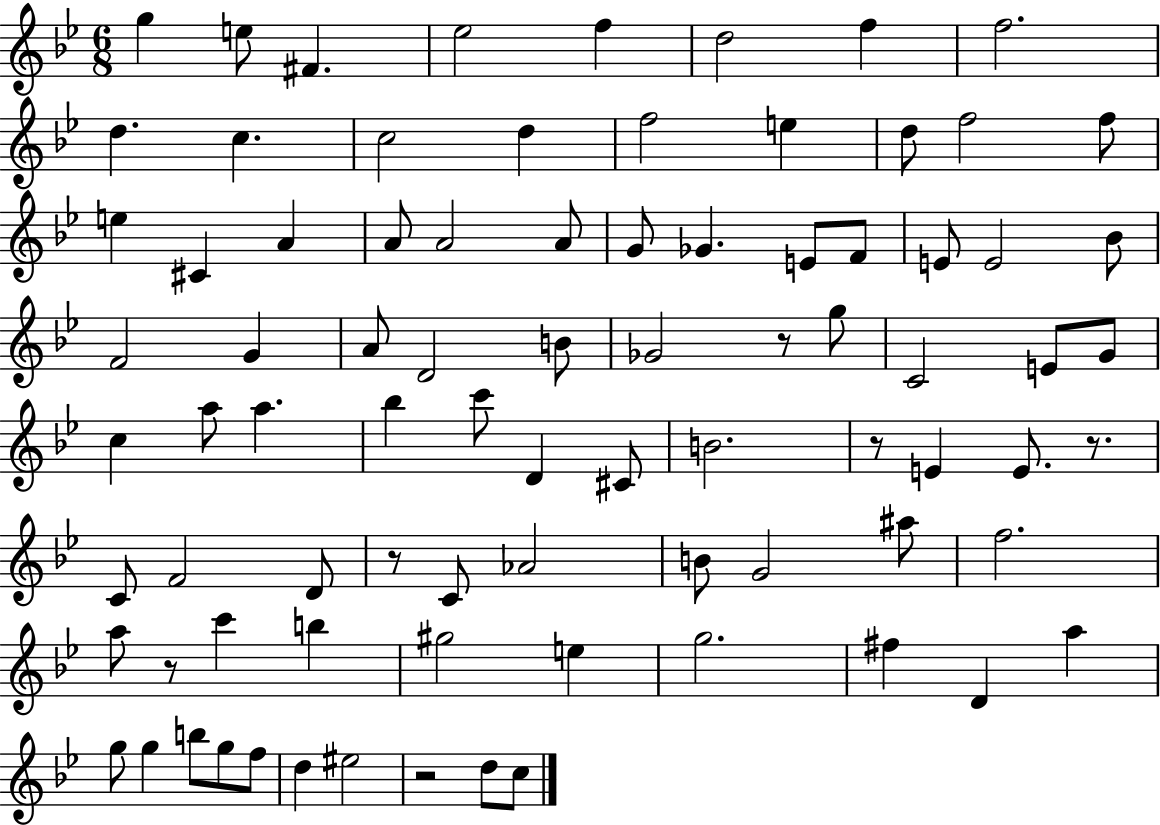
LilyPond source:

{
  \clef treble
  \numericTimeSignature
  \time 6/8
  \key bes \major
  g''4 e''8 fis'4. | ees''2 f''4 | d''2 f''4 | f''2. | \break d''4. c''4. | c''2 d''4 | f''2 e''4 | d''8 f''2 f''8 | \break e''4 cis'4 a'4 | a'8 a'2 a'8 | g'8 ges'4. e'8 f'8 | e'8 e'2 bes'8 | \break f'2 g'4 | a'8 d'2 b'8 | ges'2 r8 g''8 | c'2 e'8 g'8 | \break c''4 a''8 a''4. | bes''4 c'''8 d'4 cis'8 | b'2. | r8 e'4 e'8. r8. | \break c'8 f'2 d'8 | r8 c'8 aes'2 | b'8 g'2 ais''8 | f''2. | \break a''8 r8 c'''4 b''4 | gis''2 e''4 | g''2. | fis''4 d'4 a''4 | \break g''8 g''4 b''8 g''8 f''8 | d''4 eis''2 | r2 d''8 c''8 | \bar "|."
}